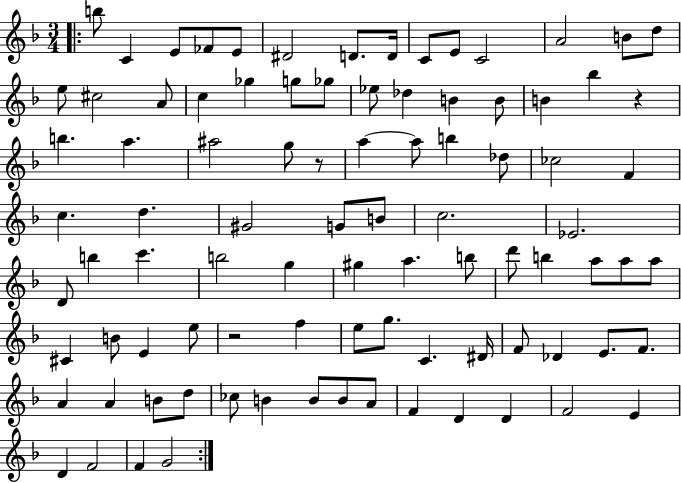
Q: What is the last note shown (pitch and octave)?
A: G4